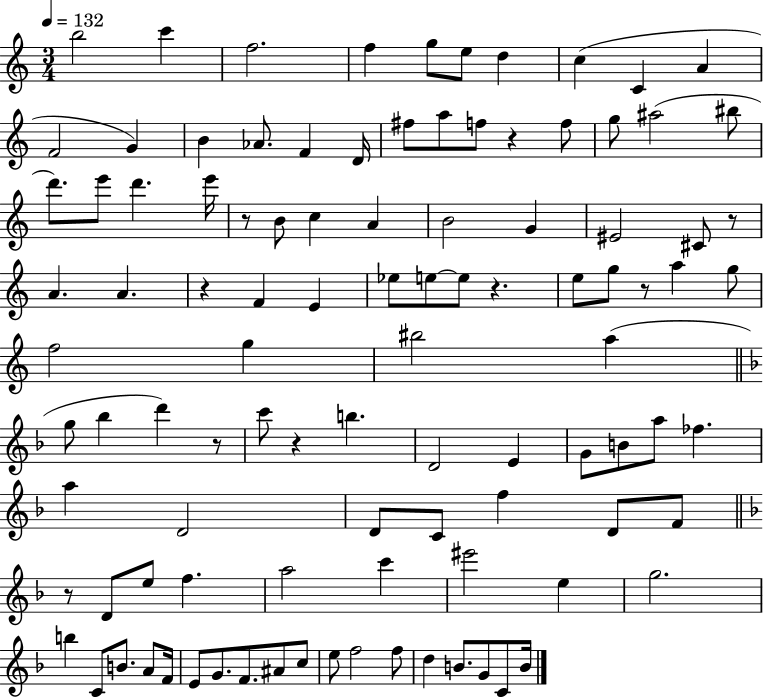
X:1
T:
M:3/4
L:1/8
Q:1/4=132
K:C
b4 c'2 | f6 | f2 g e d2 | (c2 C2 A2 |
F4 G2) | B2 _A3/2 F2 D/2 | ^f a =f z2 =f | g (^a4 ^b |
d'3/2) e' d'3 e'/2 | z B c2 A2 | B4 G2 | ^E4 ^C z |
A3 A3 | z2 F2 E2 | _e =e- =e z3 | e g z a2 g |
f4 g2 | ^b4 (a2 ||
K:F
g b2 d'2) z | c' z2 =b3 | D4 E2 | G =B a _f3 |
a2 D4 | D C f2 D F ||
K:F
z D e f3 | a4 c'2 | ^e'4 =e2 | g6 |
=b2 C =B3/2 A F/2 | E G3/2 F3/2 ^A c | e f4 f | d2 =B3/2 G C =B/2 |]